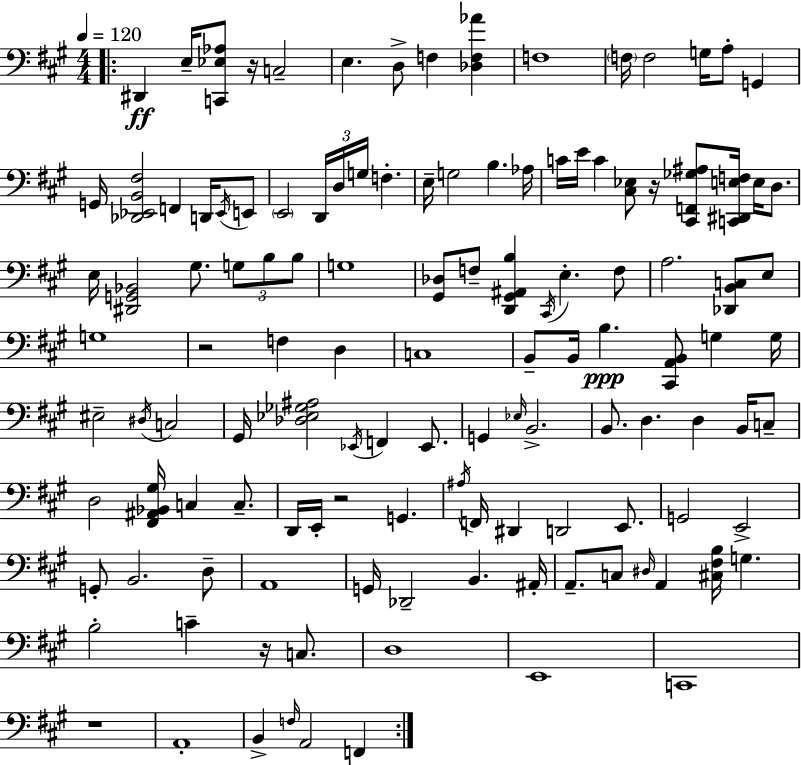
{
  \clef bass
  \numericTimeSignature
  \time 4/4
  \key a \major
  \tempo 4 = 120
  \repeat volta 2 { \bar ".|:" dis,4\ff e16-- <c, ees aes>8 r16 c2-- | e4. d8-> f4 <des f aes'>4 | f1 | \parenthesize f16 f2 g16 a8-. g,4 | \break g,16 <des, ees, b, fis>2 f,4 d,16 \acciaccatura { ees,16 } e,8 | \parenthesize e,2 \tuplet 3/2 { d,16 d16 g16 } f4.-. | e16-- g2 b4. aes16 | c'16 e'16 c'4 <cis ees>8 r16 <cis, f, ges ais>8 <c, dis, e f>16 e16 d8. | \break e16 <dis, g, bes,>2 gis8. \tuplet 3/2 { g8 b8 b8 } | g1 | <gis, des>8 f8-- <d, gis, ais, b>4 \acciaccatura { cis,16 } e4.-. f8 | a2. <des, b, c>8 e8 | \break g1 | r2 f4 d4 | c1 | b,8-- b,16 b4.\ppp <cis, a, b,>8 g4 g16 | \break eis2-- \acciaccatura { dis16 } c2 | gis,16 <des ees ges ais>2 \acciaccatura { ees,16 } f,4 ees,8. | g,4 \grace { ees16 } b,2.-> | b,8. d4. d4 b,16 c8-- | \break d2 <fis, ais, bes, gis>16 c4 c8.-- | d,16 e,16-. r2 g,4. | \acciaccatura { ais16 } f,16 dis,4 d,2 e,8. | g,2 e,2-> | \break g,8-. b,2. d8-- | a,1 | g,16 des,2-- b,4. ais,16-. | a,8.-- c8 \grace { dis16 } a,4 <cis fis b>16 g4. | \break b2-. c'4-- r16 c8. | d1 | e,1 | c,1 | \break r1 | a,1-. | b,4-> \grace { f16 } a,2 f,4 | }
}